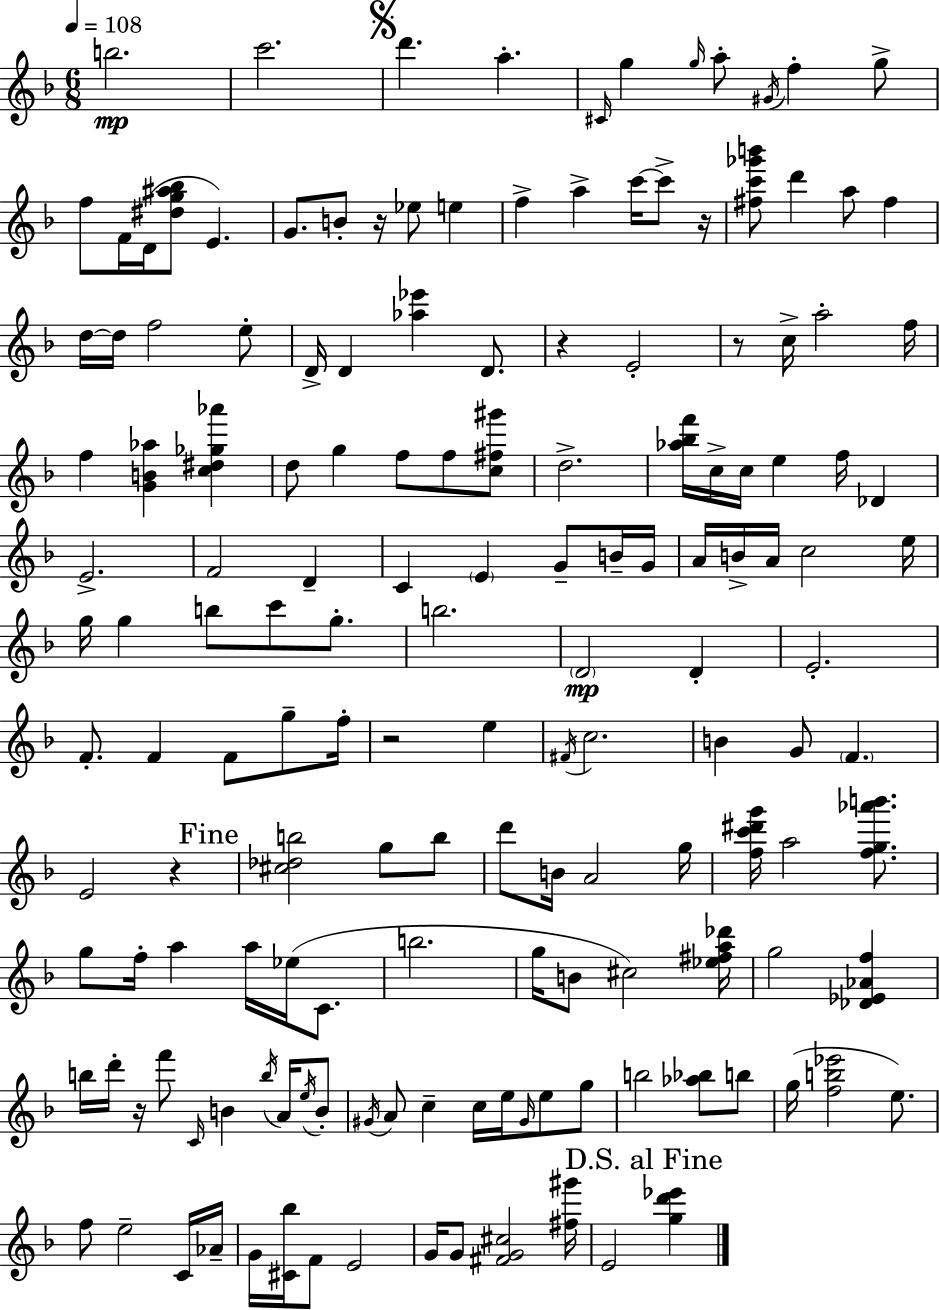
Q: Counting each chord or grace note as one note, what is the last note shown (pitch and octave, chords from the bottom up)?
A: [G5,D6,Eb6]